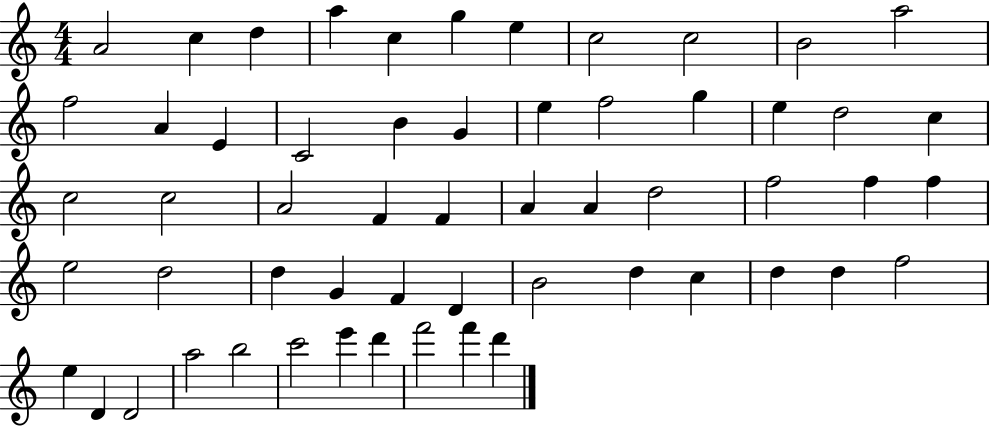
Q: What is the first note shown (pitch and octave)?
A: A4